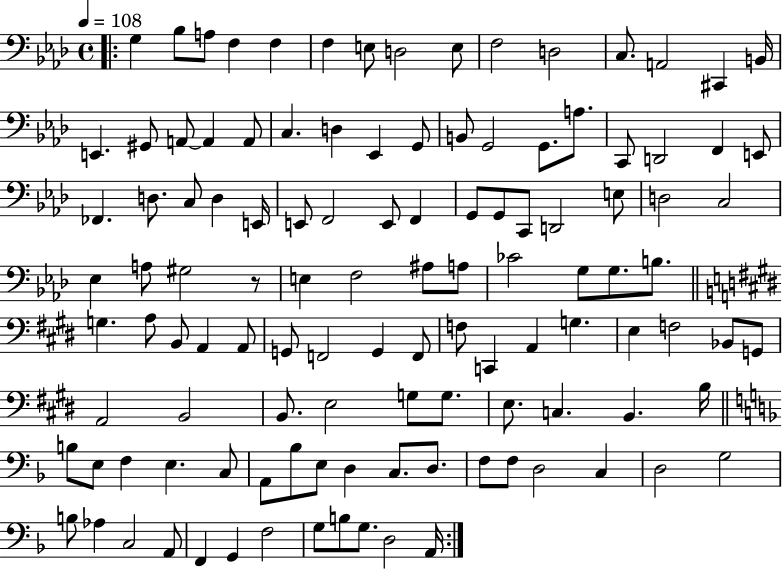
X:1
T:
M:C
L:1/8
Q:1/4=108
K:Ab clef=bass
|: G,2 B, =A, F,2 F,2 | F,2 =E, =D,4 =E, | F,4 =D,4 | C,3/2 =A,,4 ^C,,2 =B,,/2 |
=E,,3 ^G,, =A,,- =A,,2 =A,, | C,3 =D,2 E,,2 G,, | =B,, G,,4 G,,3/2 =A,3/2 | C,, =D,,4 F,,2 =E,, |
_F,,3 =D,3/2 C, =D,2 =E,,/2 | =E,, F,,4 =E,, F,,2 | G,, G,, C,, =D,,4 =E, | =D,4 C,4 |
E,2 =A, ^G,4 z | =E,2 F,4 ^A, =A, | _C4 G, G,3/2 =B,3/2 ||
K:E clef=bass
=G,3 A, B,, A,,2 A,, | =G,, =F,,4 =G,,2 =F,, | =F, =C,,2 A,,2 =G,3 | E,2 =F,4 _B,, =G,, |
A,,4 B,,4 | B,,3/2 E,4 =G, =G,3/2 | E,3/2 =C,3 B,,3 B,/2 ||
K:Dm clef=bass
=B, E, F,2 E,3 C, | A,, B, E, D,2 C,3/2 D,3/2 | F, F, D,4 C,2 | D,4 G,4 |
=B, _A,2 C,4 =A,, | F,,2 G,,2 F,4 | G, =B, G,3/2 D,4 A,,/2 :|